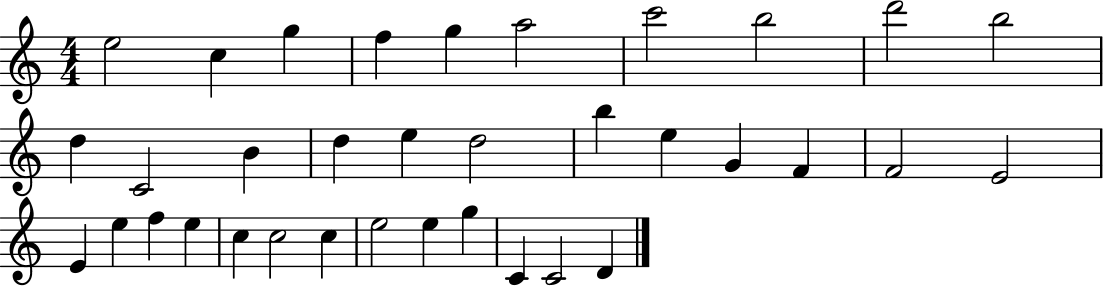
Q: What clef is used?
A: treble